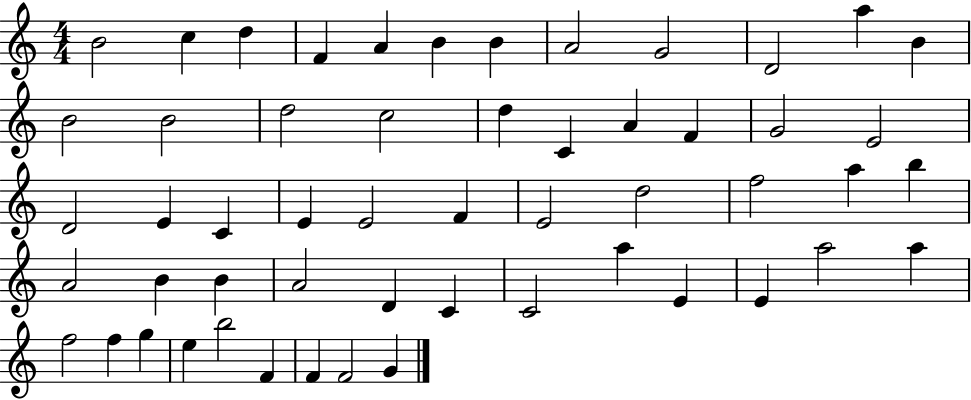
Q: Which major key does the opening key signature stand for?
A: C major